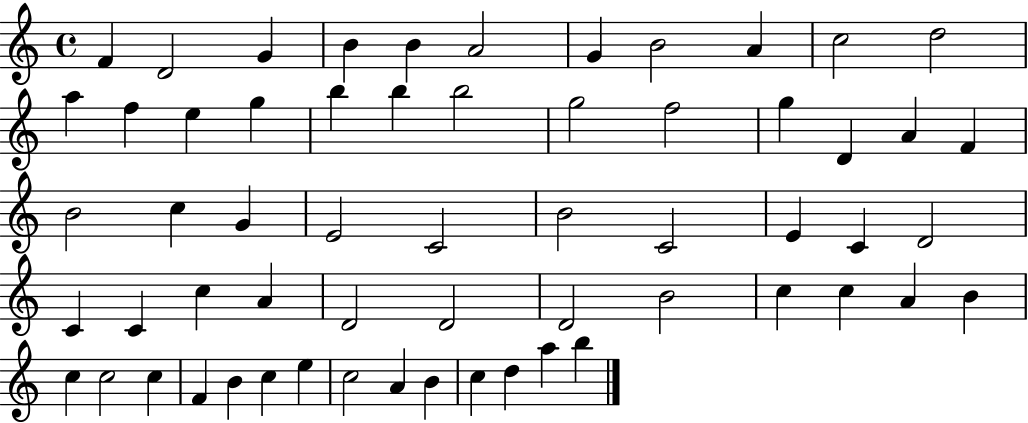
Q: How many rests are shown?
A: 0